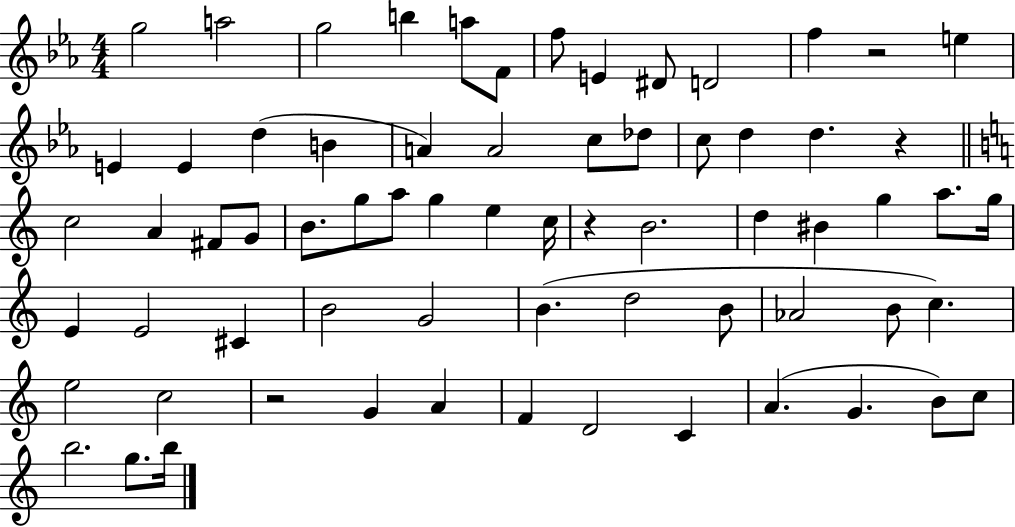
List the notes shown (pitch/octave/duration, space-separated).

G5/h A5/h G5/h B5/q A5/e F4/e F5/e E4/q D#4/e D4/h F5/q R/h E5/q E4/q E4/q D5/q B4/q A4/q A4/h C5/e Db5/e C5/e D5/q D5/q. R/q C5/h A4/q F#4/e G4/e B4/e. G5/e A5/e G5/q E5/q C5/s R/q B4/h. D5/q B#4/q G5/q A5/e. G5/s E4/q E4/h C#4/q B4/h G4/h B4/q. D5/h B4/e Ab4/h B4/e C5/q. E5/h C5/h R/h G4/q A4/q F4/q D4/h C4/q A4/q. G4/q. B4/e C5/e B5/h. G5/e. B5/s